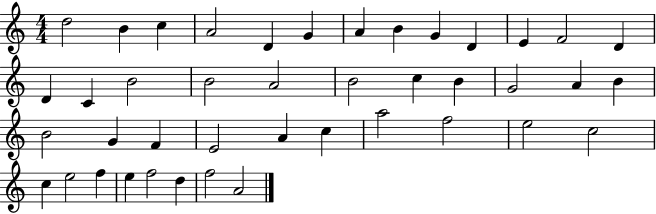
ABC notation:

X:1
T:
M:4/4
L:1/8
K:C
d4 B2 c2 | A4 D2 G2 | A2 B2 G2 D2 | E2 F4 D2 |
D2 C2 B4 | B4 A4 | B4 c2 B2 | G4 A2 B2 |
B4 G2 F2 | E4 A2 c2 | a4 f4 | e4 c4 |
c2 e4 f2 | e2 f4 d2 | f4 A4 |]